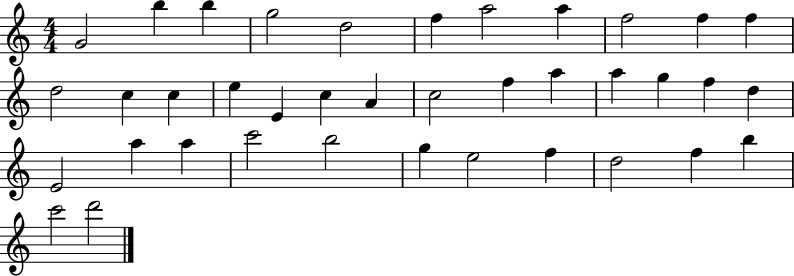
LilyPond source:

{
  \clef treble
  \numericTimeSignature
  \time 4/4
  \key c \major
  g'2 b''4 b''4 | g''2 d''2 | f''4 a''2 a''4 | f''2 f''4 f''4 | \break d''2 c''4 c''4 | e''4 e'4 c''4 a'4 | c''2 f''4 a''4 | a''4 g''4 f''4 d''4 | \break e'2 a''4 a''4 | c'''2 b''2 | g''4 e''2 f''4 | d''2 f''4 b''4 | \break c'''2 d'''2 | \bar "|."
}